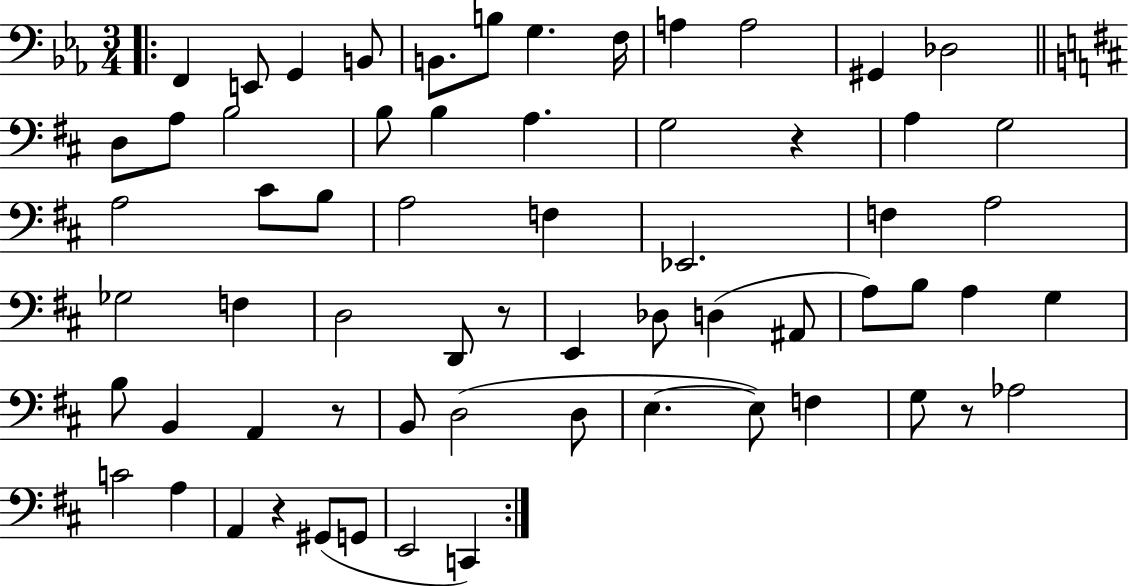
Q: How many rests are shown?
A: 5